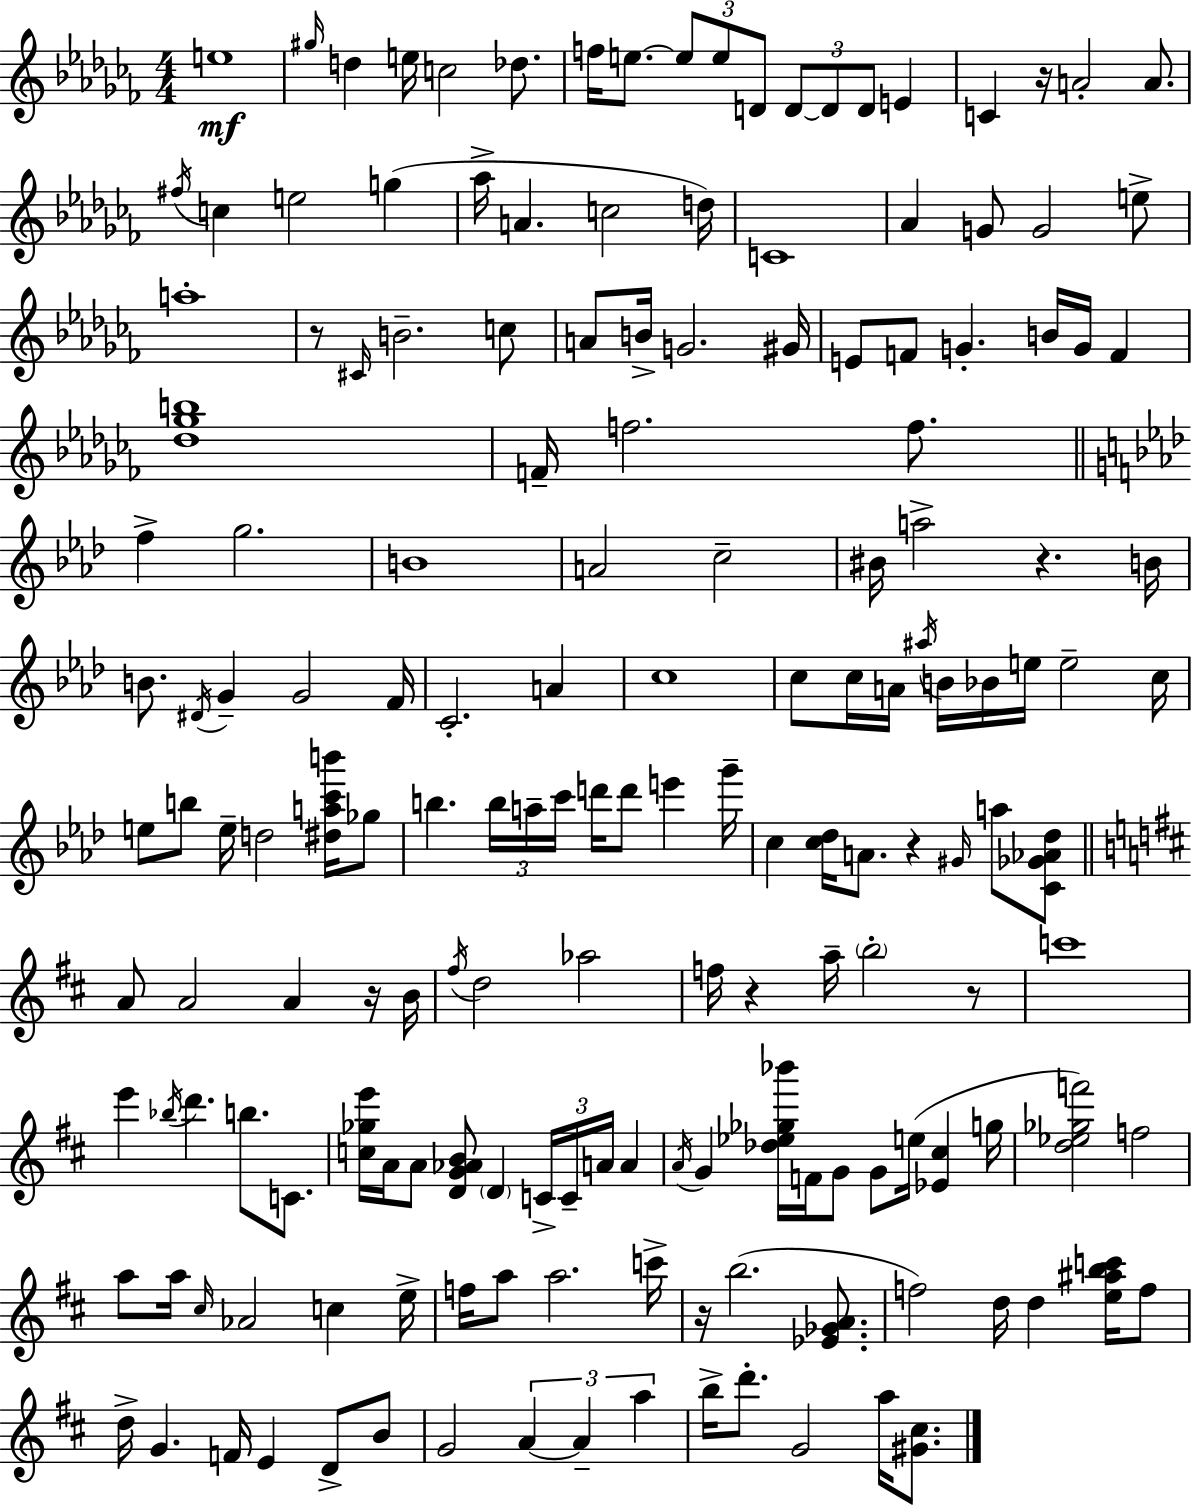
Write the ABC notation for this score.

X:1
T:
M:4/4
L:1/8
K:Abm
!mf!=e8 | {^g/2} =d2 =e/2 =c4 _d3/2 | =f/2 =e3/2- (3=e =e =D (3=D- =D =D =E2 | =C2 z/2 .=A4 =A3/2 |
{/^f/2} =c2 =e4 (=g2 | !accent!a/2 =A3 =c4 =d/2) | =C8 | A2 =G =G4 !accent!=e |
.=a8 | z {^C/2} !tenuto!=B6 =c | =A !accent!=B/2 =G6 ^G/2 | =E =F .=G3 =B/2 =G/2 =F2 |
[dg=b]8 | !tenuto!=F/2 =f6 =f3/2 ||
K:Ab
!accent!f2 g6 | =B8 | =A4 !tenuto!c4 | ^B/2 !accent!=a4 z3 =B/2 |
=B3/2 {/^D/2} !tenuto!G2 G4 F/2 | .C6 =A2 | c8 | c c/2 =A/2 {/^a/2} =B/2 _B/2 =e/2 !tenuto!=e4 c/2 |
=e =b !tenuto!=e/2 =d4 [^d=ac'=b']/2 _g | =b3 (3=b/2 !tenuto!=a/2 c'/2 =d'/2 =d' =e'2 !tenuto!g'/2 | c2 [cd]/2 =A3/2 z2 {^G/2} =a [C_G_Ad] ||
K:D
A A4 A2 z/2 B/2 | {/f/2} d4 _a4 | =f/2 z2 !tenuto!a/2 .b4 z | =c'8 |
e'2 {/_b/2} d'3 =b3/2 =C3/2 | [=c_ge']/2 A/2 A [D=G_AB] D2 (3!accent!=C/2 !tenuto!=C/2 =A/2 =A2 | {/A/2} G2 [_d_e_g_b']/2 =F/2 =G =G (=e/2 [_Ec]2 =g/2 | [d_e_g=f']4) =f4 |
a a/2 {c/2} _A4 =c2 !accent!e/2 | =f/2 a a6 !accent!=c'/2 | z/2 (b6 [_E_GA]3/2 | =f4) d/2 d2 [e^ab=c']/2 =f |
!accent!d/2 G3 =F/2 E2 !accent!D B | G4 (3A2- !tenuto!A2 a2 | !accent!b/2 .d'3/2 G4 a/2 [^Gc]3/2 |]